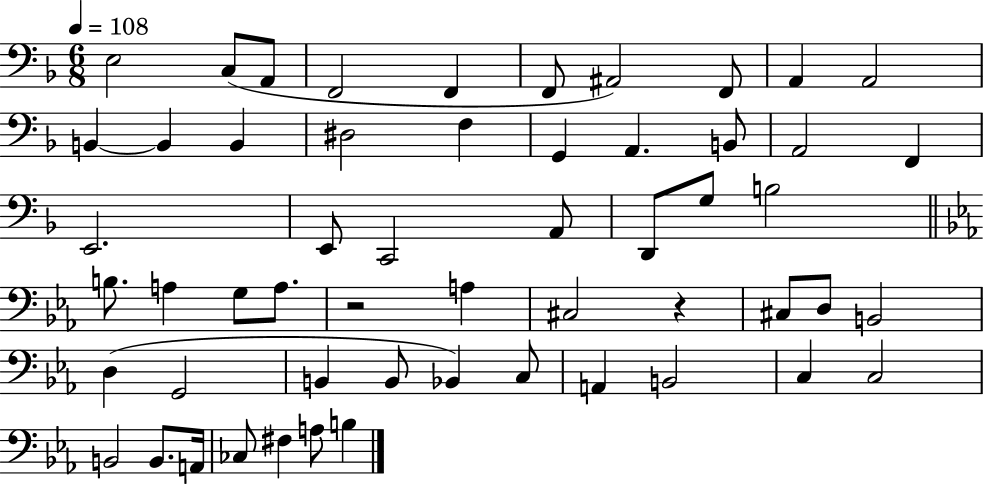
X:1
T:
M:6/8
L:1/8
Q:1/4=108
K:F clef=bass
E,4 (C, A,, | F,,4 F,,2 | F,, ^A,,4) F,, | A,,2 A,,4 |
=B,,2- =B,,2 =B,,2 | ^D,4 F,2 | G,,2 A,,3 =B,, | A,,4 F,,2 |
E,,6 | E,, C,,4 A,, | D,, G, =B,4 ||
K:Eb clef=bass
=B,3/2 =A,2 G, =A,3/2 | z4 =A,2 | ^C,4 z2 | ^C, D, =B,,4 |
(D,2 G,,4 | =B,,2 =B,, _B,,2) C, | =A,,2 =B,,4 | C,2 C,4 |
=B,,4 =B,,3/2 =A,,/2 | _C, ^F,2 =A, =B,2 |]